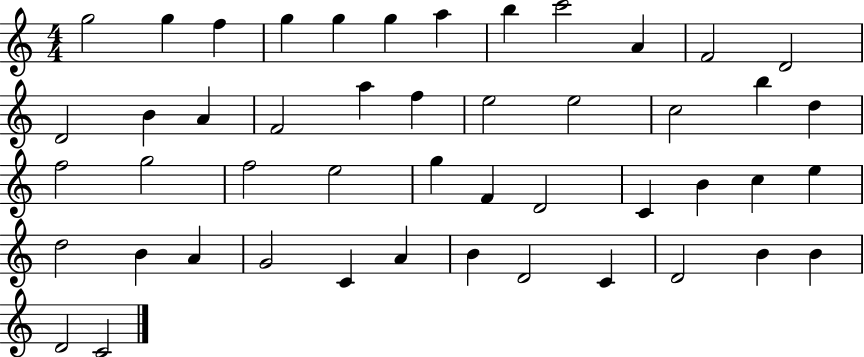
{
  \clef treble
  \numericTimeSignature
  \time 4/4
  \key c \major
  g''2 g''4 f''4 | g''4 g''4 g''4 a''4 | b''4 c'''2 a'4 | f'2 d'2 | \break d'2 b'4 a'4 | f'2 a''4 f''4 | e''2 e''2 | c''2 b''4 d''4 | \break f''2 g''2 | f''2 e''2 | g''4 f'4 d'2 | c'4 b'4 c''4 e''4 | \break d''2 b'4 a'4 | g'2 c'4 a'4 | b'4 d'2 c'4 | d'2 b'4 b'4 | \break d'2 c'2 | \bar "|."
}